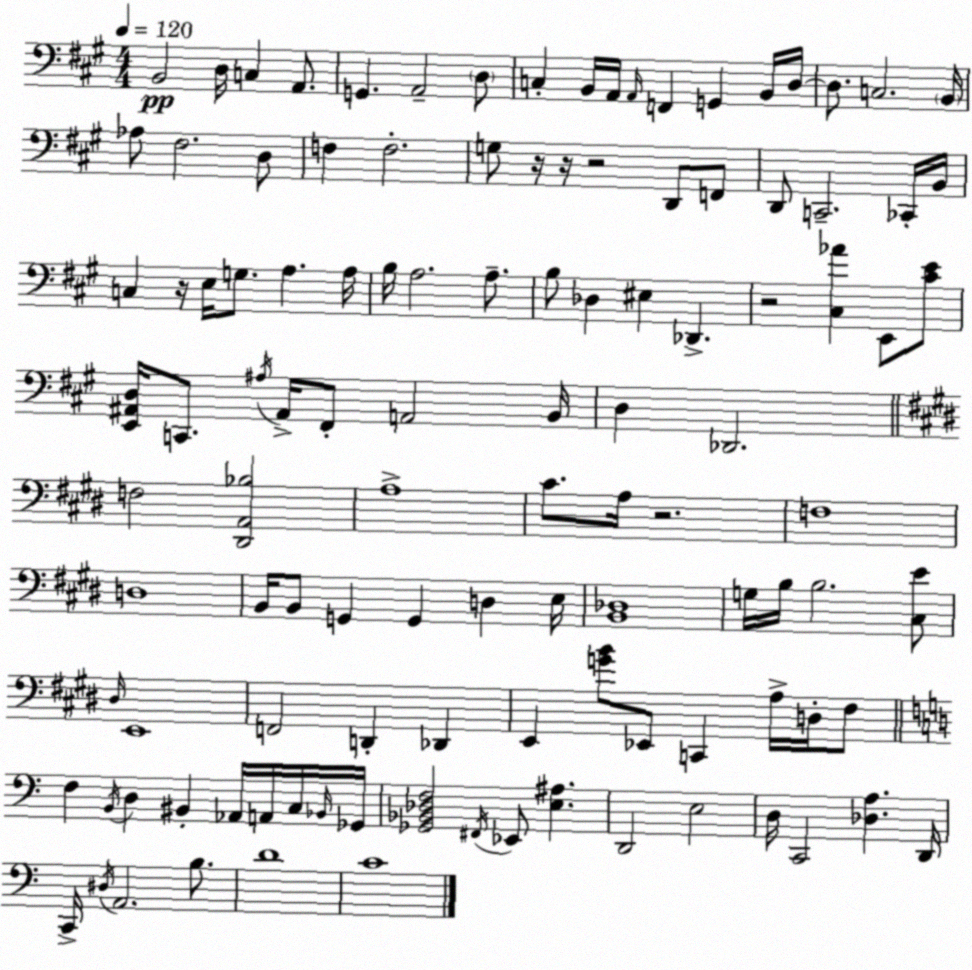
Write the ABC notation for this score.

X:1
T:
M:4/4
L:1/8
Q:1/4=120
K:A clef=bass
!pp!B,,4 D,/2 =C,2 A,,3/2 | =G,,3 !tenuto!A,,4 D, | .=C,2 B,,/2 A,,/2 {A,,/2} =F,,2 =G,,2 B,,/2 D,/2- | D,3/2 =C,6 B,,/2 |
_A, F,6 D, | =F,2 .=F,6 | =G, z/2 z/2 z4 D,, =F,, | D,, !tenuto!=C,,6 ._C,,/2 B,,/2 |
=C,2 z/2 E,/2 =G,3/2 A,3 A,/2 | B,/2 A,6 !tenuto!A,3/2 | B, _D,2 ^E,2 !accent!_D,,3 | z4 [C,_A]2 E,, [CE] |
[E,,^A,,D,]/2 =C,,3/2 {/^A,/2} !accent!^A,,/2 .F,, =A,,4 B,,/2 | D,2 _D,,6 ||
K:E clef=bass
=F,4 [D,,A,,_B,]4 | !accent!A,8 | C3/2 A,/2 z6 | =F,8 |
=D,8 | B,,/2 B,, =G,,2 =G,,2 =D,2 E,/2 | [B,,_D,]8 | =G,/2 B,/2 B,6 [C,E] |
{D,/2} E,,8 | =F,,4 .=D,,2 _D,,2 | E,,2 [=GB] _E,, =C,,2 !accent!A,/2 .=D,/2 F, ||
K:C clef=bass
F,2 {/B,,/2} D,2 .^B,,2 _A,,/2 =A,,/2 C,/2 {_B,,/2} _G,,/2 | [_G,,_B,,_D,F,]4 {/^F,,/2} _E,, [=E,^A,]3 | D,,4 E,4 | D,/2 C,,4 [_D,A,]3 =D,,/2 |
!accent!C,,/2 {/^D,/2} A,,6 B,3/2 | D8 | C8 |]